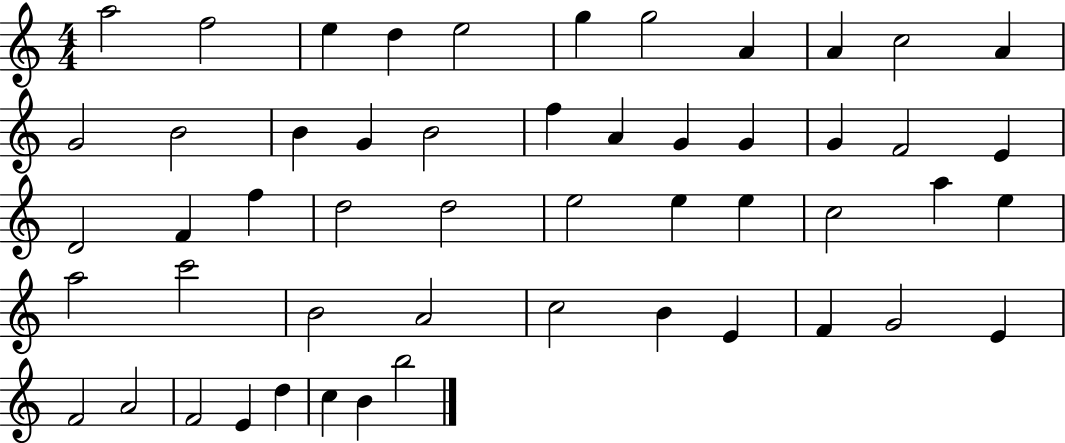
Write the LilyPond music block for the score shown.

{
  \clef treble
  \numericTimeSignature
  \time 4/4
  \key c \major
  a''2 f''2 | e''4 d''4 e''2 | g''4 g''2 a'4 | a'4 c''2 a'4 | \break g'2 b'2 | b'4 g'4 b'2 | f''4 a'4 g'4 g'4 | g'4 f'2 e'4 | \break d'2 f'4 f''4 | d''2 d''2 | e''2 e''4 e''4 | c''2 a''4 e''4 | \break a''2 c'''2 | b'2 a'2 | c''2 b'4 e'4 | f'4 g'2 e'4 | \break f'2 a'2 | f'2 e'4 d''4 | c''4 b'4 b''2 | \bar "|."
}